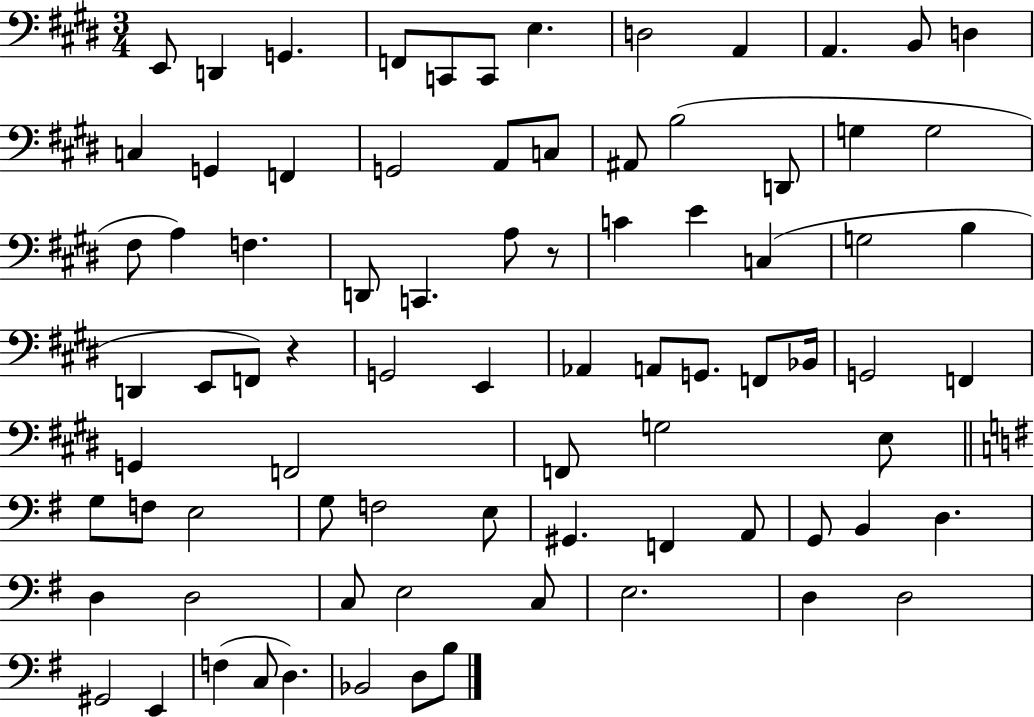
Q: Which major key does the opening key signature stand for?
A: E major